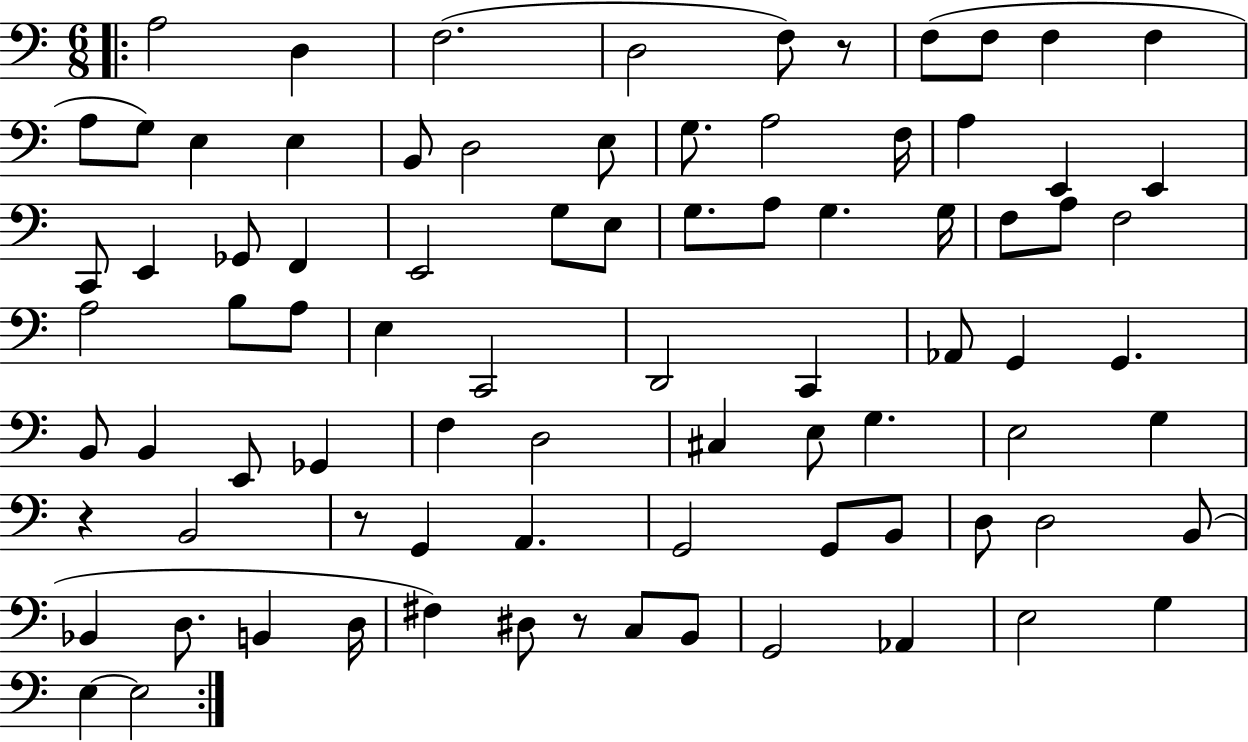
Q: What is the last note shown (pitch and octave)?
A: E3